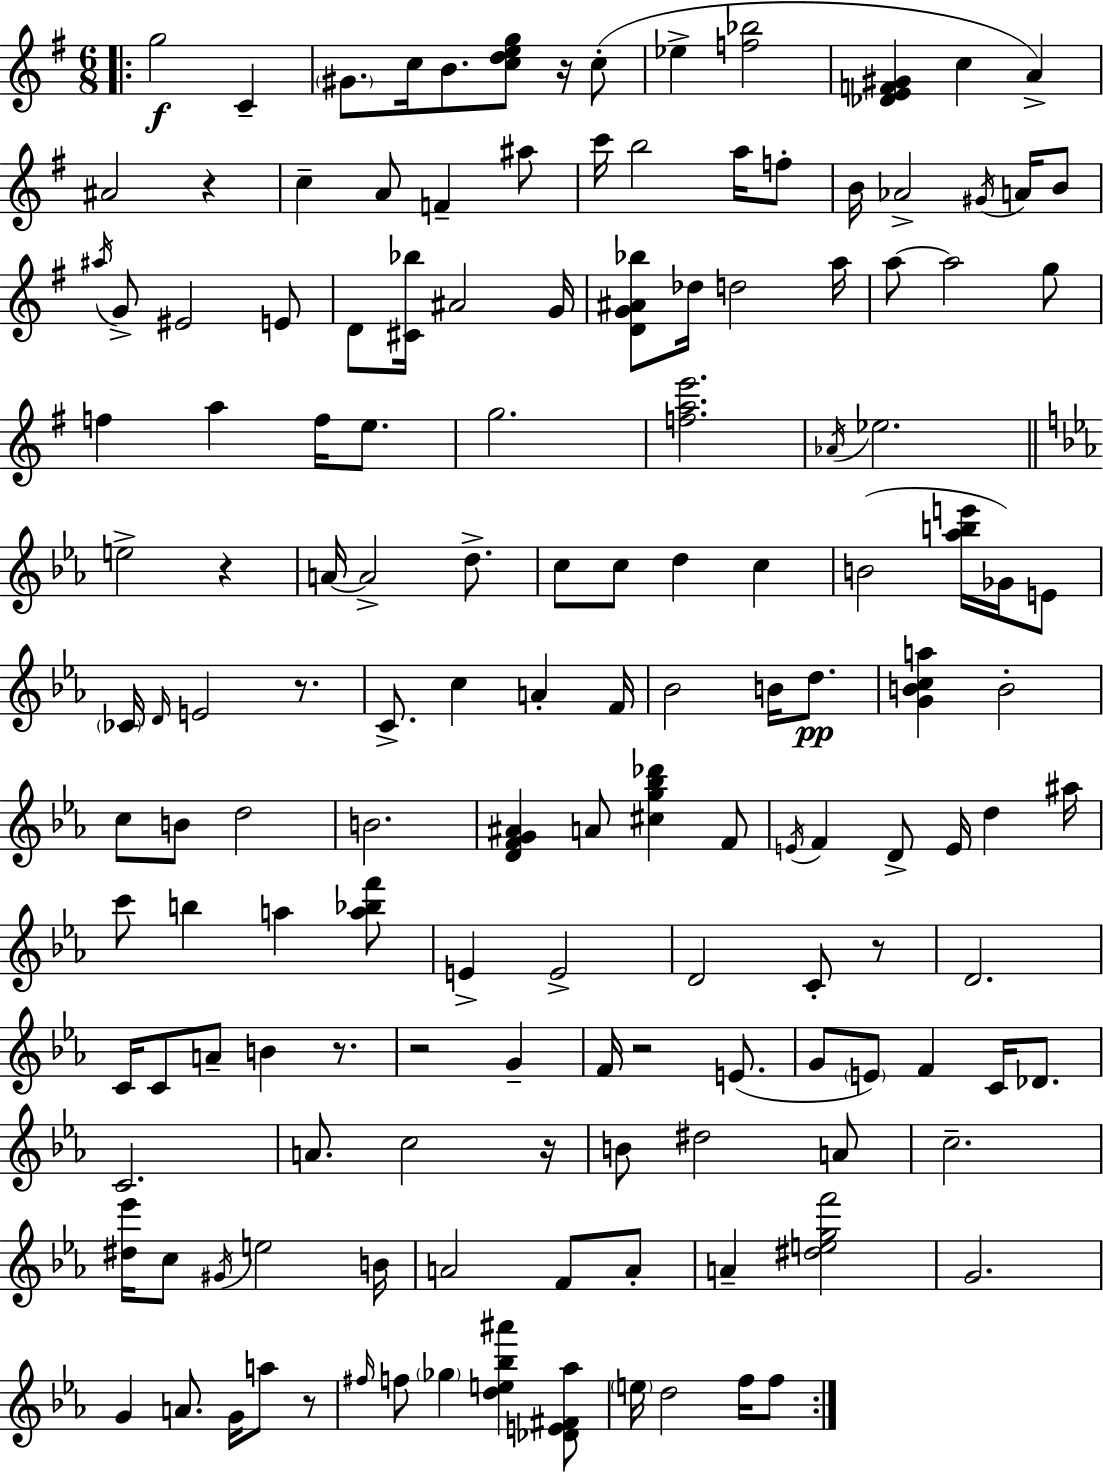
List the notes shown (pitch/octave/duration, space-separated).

G5/h C4/q G#4/e. C5/s B4/e. [C5,D5,E5,G5]/e R/s C5/e Eb5/q [F5,Bb5]/h [Db4,E4,F4,G#4]/q C5/q A4/q A#4/h R/q C5/q A4/e F4/q A#5/e C6/s B5/h A5/s F5/e B4/s Ab4/h {G#4/s} A4/s B4/e {A#5/s} G4/e E#4/h E4/e D4/e [C#4,Bb5]/s A#4/h G4/s [D4,G4,A#4,Bb5]/e Db5/s D5/h A5/s A5/e A5/h G5/e F5/q A5/q F5/s E5/e. G5/h. [F5,A5,E6]/h. {Ab4/s} Eb5/h. E5/h R/q A4/s A4/h D5/e. C5/e C5/e D5/q C5/q B4/h [Ab5,B5,E6]/s Gb4/s E4/e Cb4/s {D4/s} E4/h R/e. C4/e. C5/q A4/q F4/s Bb4/h B4/s D5/e. [G4,B4,C5,A5]/q B4/h C5/e B4/e D5/h B4/h. [D4,F4,G4,A#4]/q A4/e [C#5,G5,Bb5,Db6]/q F4/e {E4/s} F4/q D4/e E4/s D5/q A#5/s C6/e B5/q A5/q [A5,Bb5,F6]/e E4/q E4/h D4/h C4/e R/e D4/h. C4/s C4/e A4/e B4/q R/e. R/h G4/q F4/s R/h E4/e. G4/e E4/e F4/q C4/s Db4/e. C4/h. A4/e. C5/h R/s B4/e D#5/h A4/e C5/h. [D#5,Eb6]/s C5/e {G#4/s} E5/h B4/s A4/h F4/e A4/e A4/q [D#5,E5,G5,F6]/h G4/h. G4/q A4/e. G4/s A5/e R/e {F#5/s} F5/e Gb5/q [D5,E5,Bb5,A#6]/q [Db4,E4,F#4,Ab5]/e E5/s D5/h F5/s F5/e